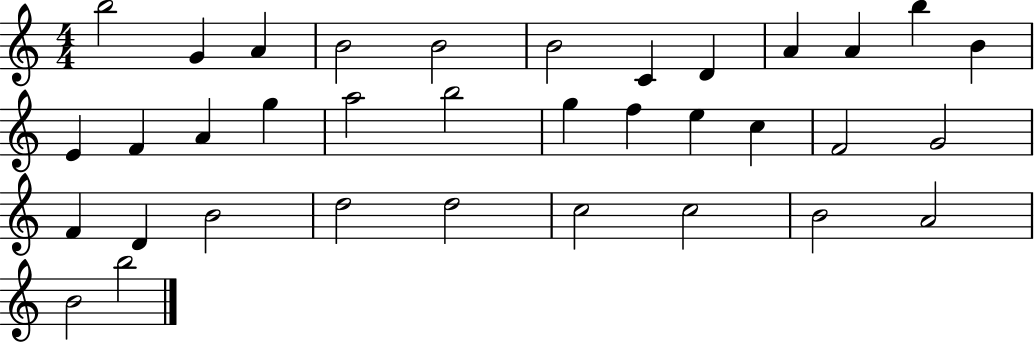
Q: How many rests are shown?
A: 0